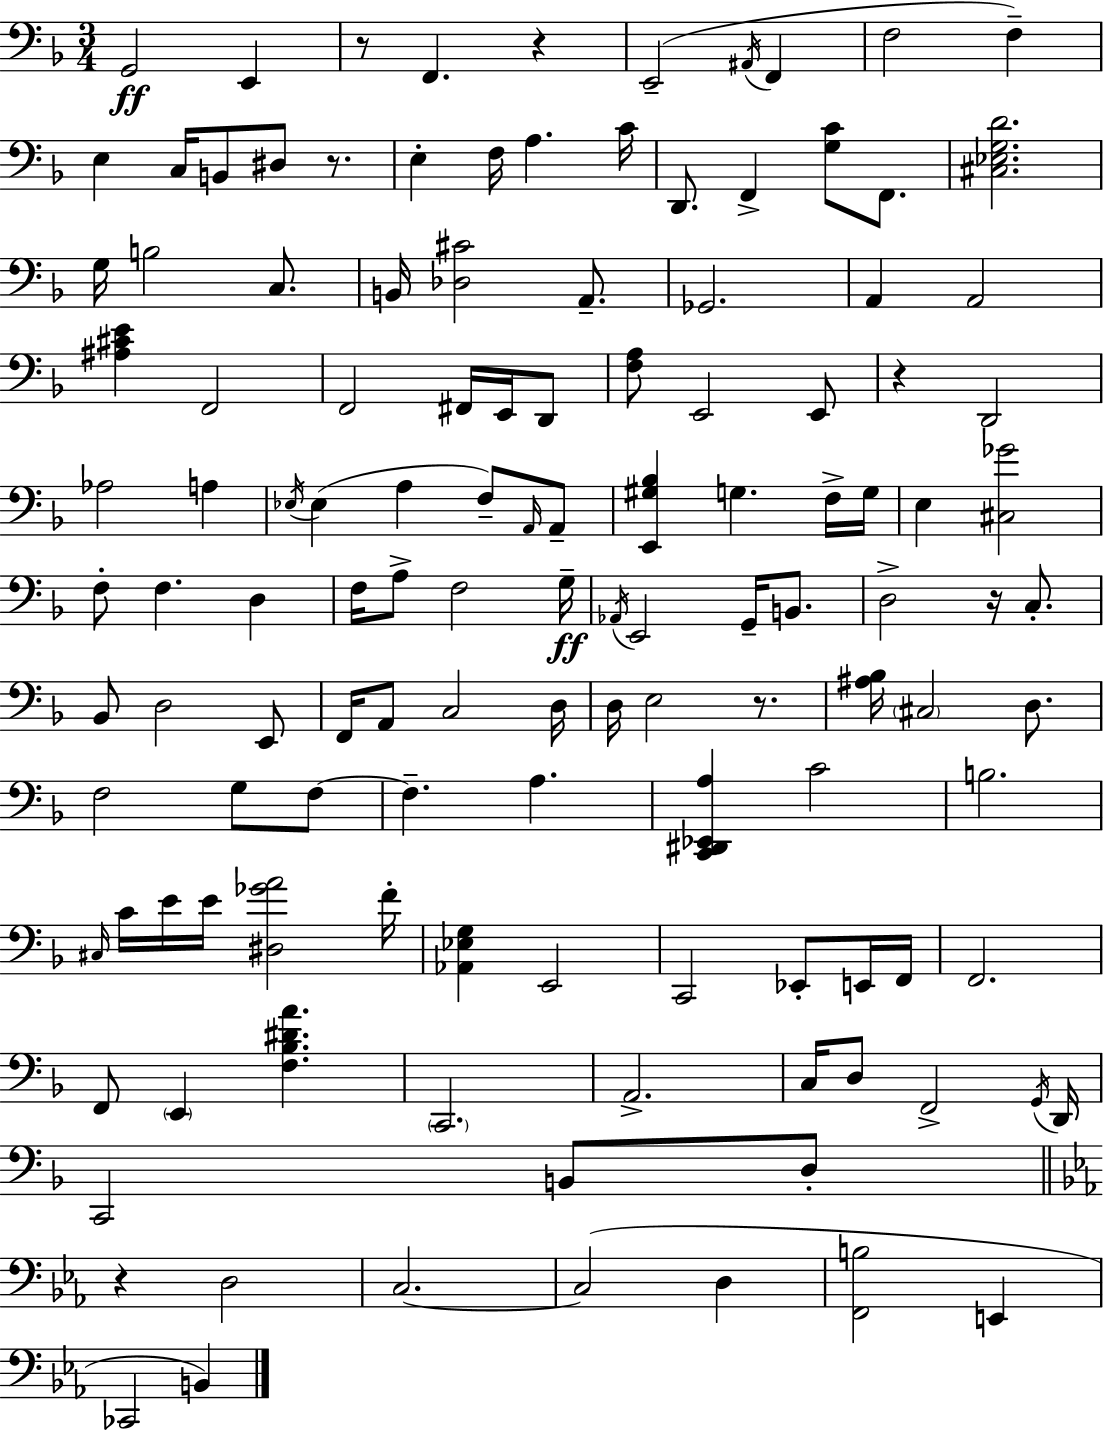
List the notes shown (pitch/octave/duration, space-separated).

G2/h E2/q R/e F2/q. R/q E2/h {A#2/s} F2/q F3/h F3/q E3/q C3/s B2/e D#3/e R/e. E3/q F3/s A3/q. C4/s D2/e. F2/q [G3,C4]/e F2/e. [C#3,Eb3,G3,D4]/h. G3/s B3/h C3/e. B2/s [Db3,C#4]/h A2/e. Gb2/h. A2/q A2/h [A#3,C#4,E4]/q F2/h F2/h F#2/s E2/s D2/e [F3,A3]/e E2/h E2/e R/q D2/h Ab3/h A3/q {Eb3/s} Eb3/q A3/q F3/e {A2/s} A2/e [E2,G#3,Bb3]/q G3/q. F3/s G3/s E3/q [C#3,Gb4]/h F3/e F3/q. D3/q F3/s A3/e F3/h G3/s {Ab2/s} E2/h G2/s B2/e. D3/h R/s C3/e. Bb2/e D3/h E2/e F2/s A2/e C3/h D3/s D3/s E3/h R/e. [A#3,Bb3]/s C#3/h D3/e. F3/h G3/e F3/e F3/q. A3/q. [C2,D#2,Eb2,A3]/q C4/h B3/h. {C#3/s} C4/s E4/s E4/s [D#3,Gb4,A4]/h F4/s [Ab2,Eb3,G3]/q E2/h C2/h Eb2/e E2/s F2/s F2/h. F2/e E2/q [F3,Bb3,D#4,A4]/q. C2/h. A2/h. C3/s D3/e F2/h {G2/s} D2/s C2/h B2/e D3/e R/q D3/h C3/h. C3/h D3/q [F2,B3]/h E2/q Cb2/h B2/q